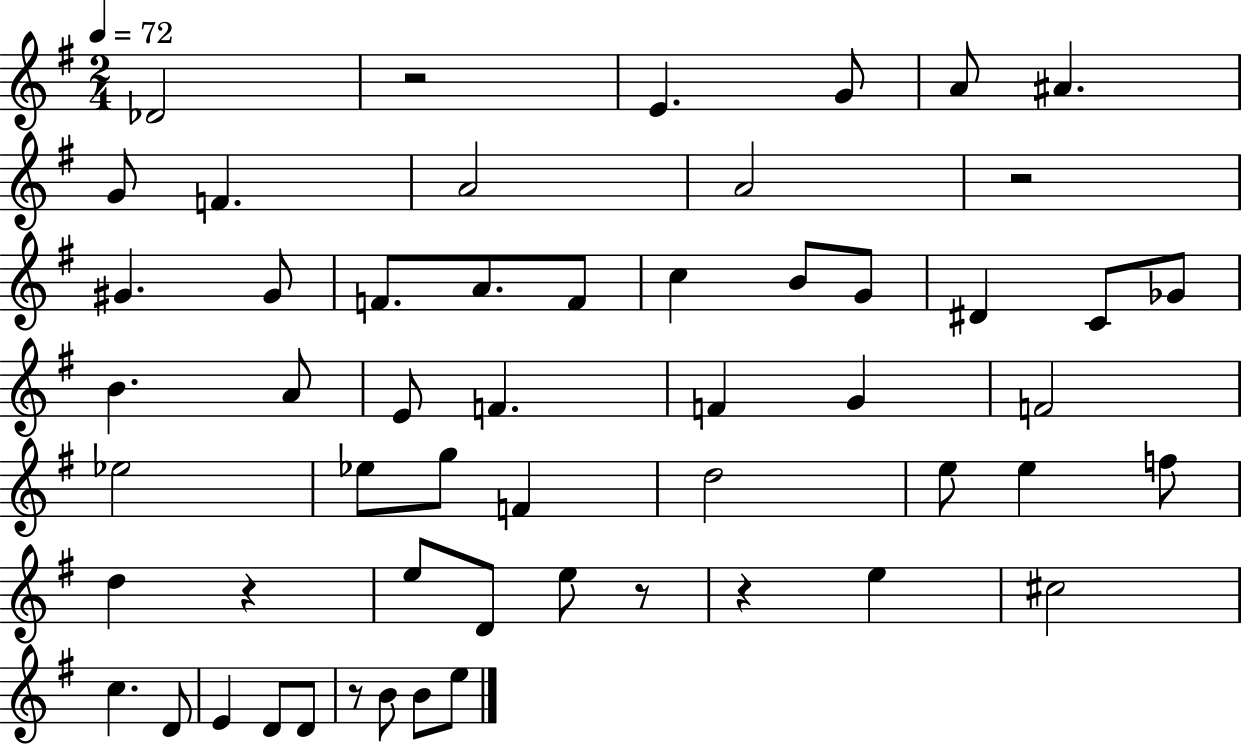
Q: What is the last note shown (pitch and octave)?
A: E5